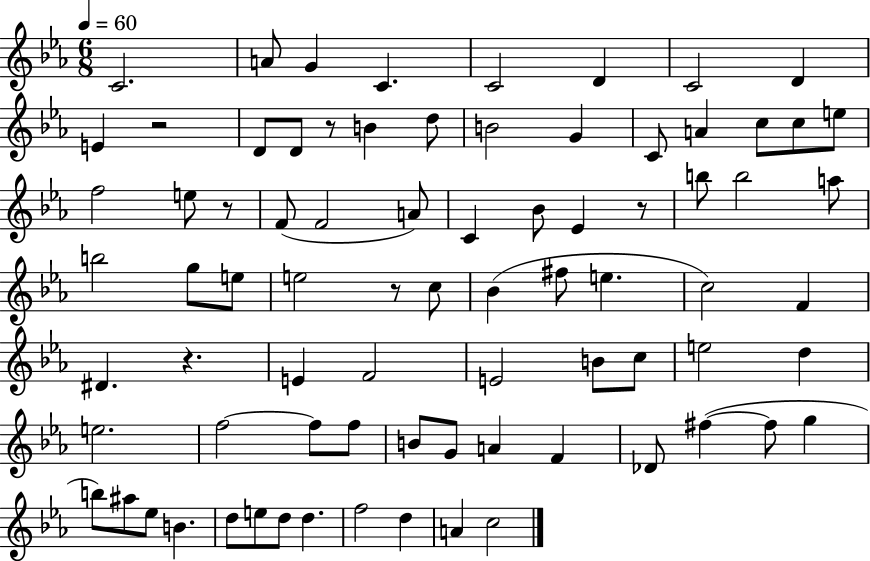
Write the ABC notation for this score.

X:1
T:
M:6/8
L:1/8
Q:1/4=60
K:Eb
C6 | =A G2 C3 | C4 D2 | C4 D2 |
=E2 z4 | D D z =B2 d | =B4 G2 | C =A2 c c =e |
f4 =e z | (F F4 =A) | C2 B E2 z | =b =b4 =a |
=b4 g =e | =e4 z c | (B2 ^f =e3 | c4) F2 |
^D3 z3 | =E2 F4 | =E4 =B c | =e4 d2 |
=e6 | f4- f f | =B G =A2 F2 | _D (^f2- ^f g2 |
=b) ^a e =B3 | d =e d d3 | f4 d2 | =A2 c4 |]